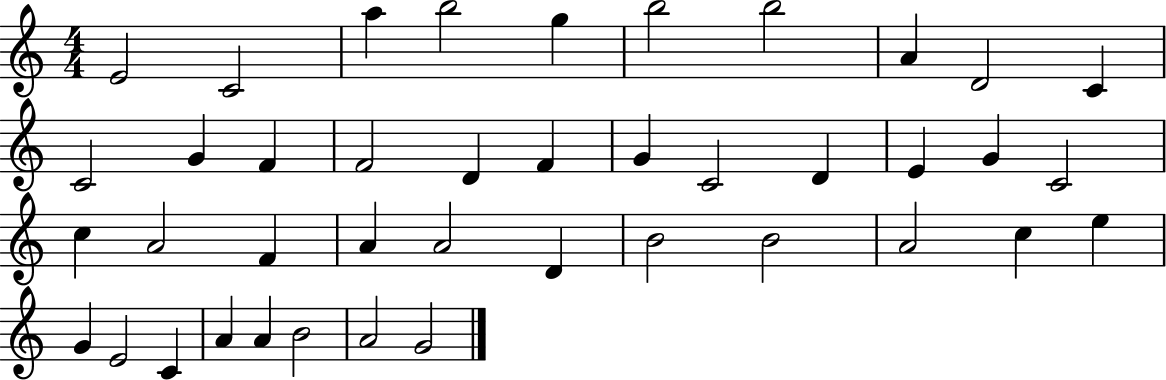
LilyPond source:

{
  \clef treble
  \numericTimeSignature
  \time 4/4
  \key c \major
  e'2 c'2 | a''4 b''2 g''4 | b''2 b''2 | a'4 d'2 c'4 | \break c'2 g'4 f'4 | f'2 d'4 f'4 | g'4 c'2 d'4 | e'4 g'4 c'2 | \break c''4 a'2 f'4 | a'4 a'2 d'4 | b'2 b'2 | a'2 c''4 e''4 | \break g'4 e'2 c'4 | a'4 a'4 b'2 | a'2 g'2 | \bar "|."
}